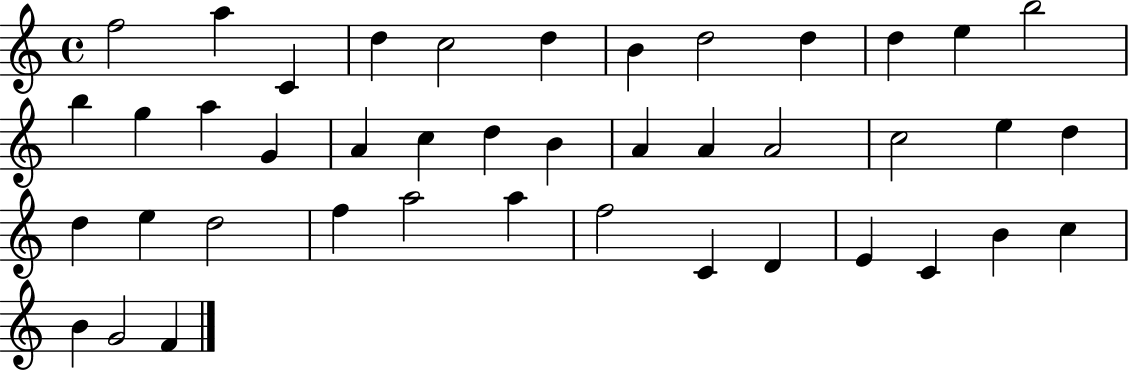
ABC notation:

X:1
T:
M:C
L:1/8
K:C
f4 a2 C2 | d2 c4 d2 | B2 d4 d2 | d2 e2 b4 |
b2 g2 a2 G2 | A2 c2 d2 B2 | A2 A2 A4 | c4 e2 d2 |
d2 e2 d4 | f2 a4 a2 | f4 C2 D2 | E2 C2 B2 c2 |
B2 G4 F2 |]